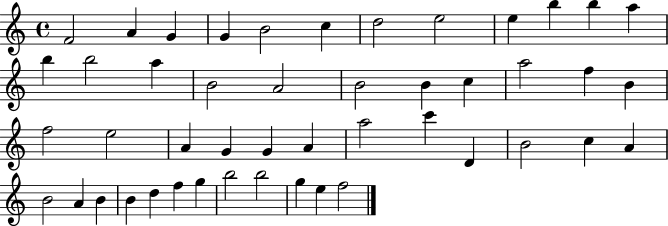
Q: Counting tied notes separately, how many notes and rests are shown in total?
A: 47